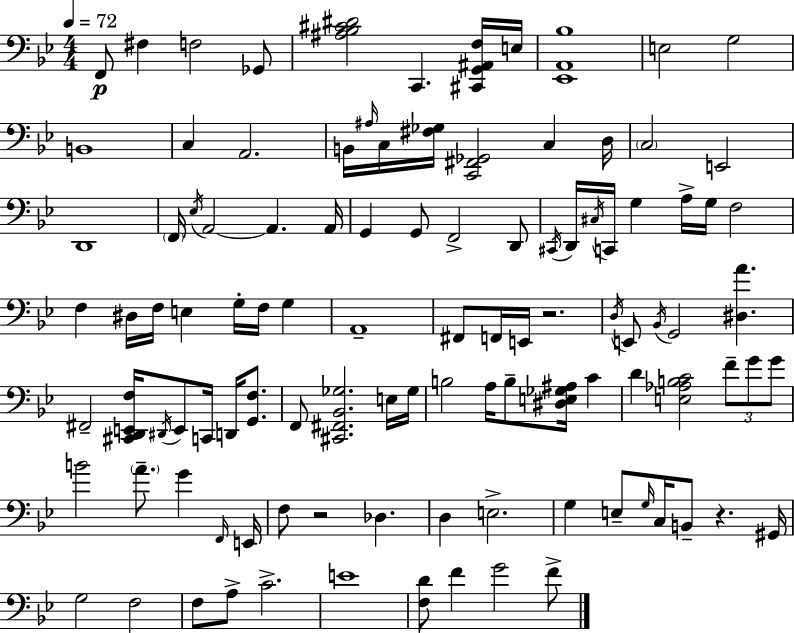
X:1
T:
M:4/4
L:1/8
Q:1/4=72
K:Bb clef=bass
!p!F,, ^F,2 =F,4 _G,, | [^A,B,^C^D]4 =C,,3 [^C,,G,,^A,,F,]/2 =E,/2 | [E,,A,,B,]8 | =E,4 G,4 |
=B,,8 | C,2 A,,6 | =B,,/2 {^A,/2} C,/2 [^F,_G,]/2 [C,,^F,,_G,,]4 C,2 D,/2 | C,4 =E,,4 |
D,,8 | F,,/2 {/E,/2} A,,4- A,,3 A,,/2 | G,,2 G,, !accent!F,,4 D,, | {/^C,,/2} D,,/2 {/^C,/2} =C,,/2 G,2 !accent!A,/2 G,/2 F,4 |
F,2 ^D,/2 F,/2 =E,2 .G,/2 F,/2 G,2 | !tenuto!A,,8 | ^F,, =F,,/2 =E,,/2 z6 | {/D,/2} =E,, {/B,,/2} G,,4 [^D,A]3 |
!tenuto!^F,,4 [^C,,D,,=E,,=F,]/2 {/^D,,/2} =E,, =C,,/2 =D,,/2 [G,,=F,]3/2 | F,, [^C,,^F,,B,,_G,]6 =E,/2 _G,/2 | =B,4 A,/2 !tenuto!=B, [^D,=E,_G,^A,]/2 C2 | D2 [=E,_A,=B,C]4 (3!tenuto!F G G |
=B4 !tenuto!A3/2 G2 {F,,/2} =E,,/2 | F, z4 _D,3 | D,2 !accent!=E,6 | G,2 !tenuto!=E, {G,/2} C,/2 !tenuto!=B,, z3 ^G,,/2 |
G,4 F,4 | F, !accent!A, !accent!C6 | =E8 | [F,D] F2 G4 !accent!F |]